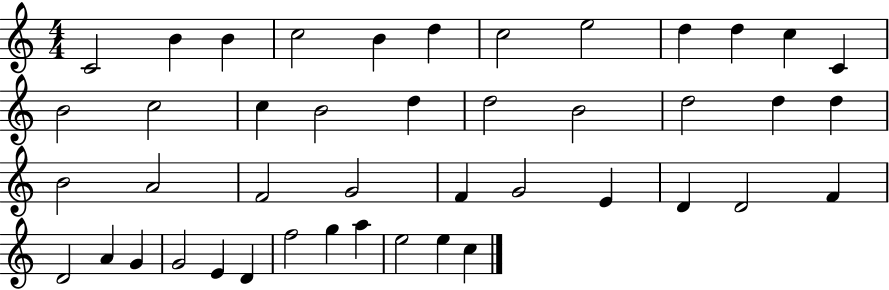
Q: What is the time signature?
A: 4/4